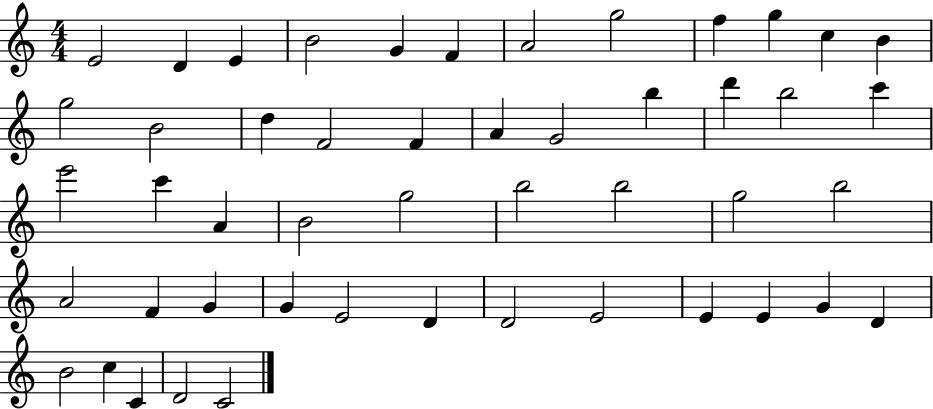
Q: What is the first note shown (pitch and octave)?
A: E4